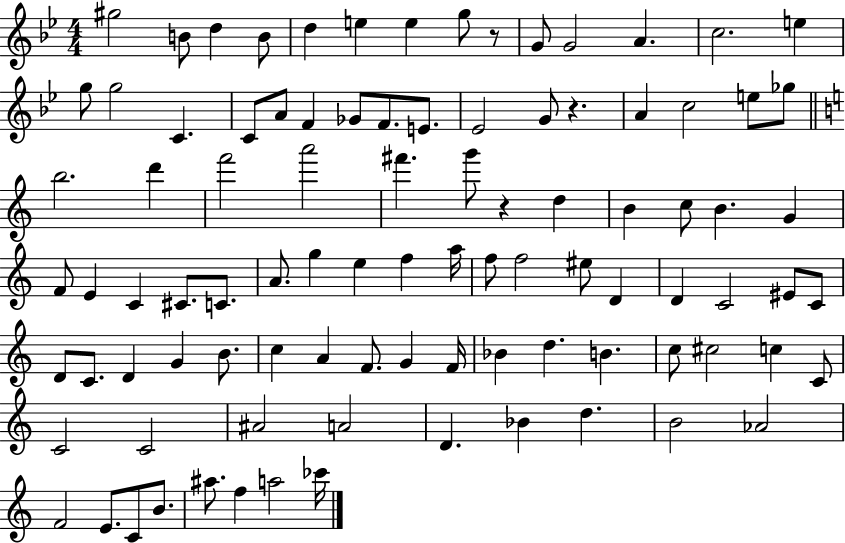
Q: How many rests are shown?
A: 3